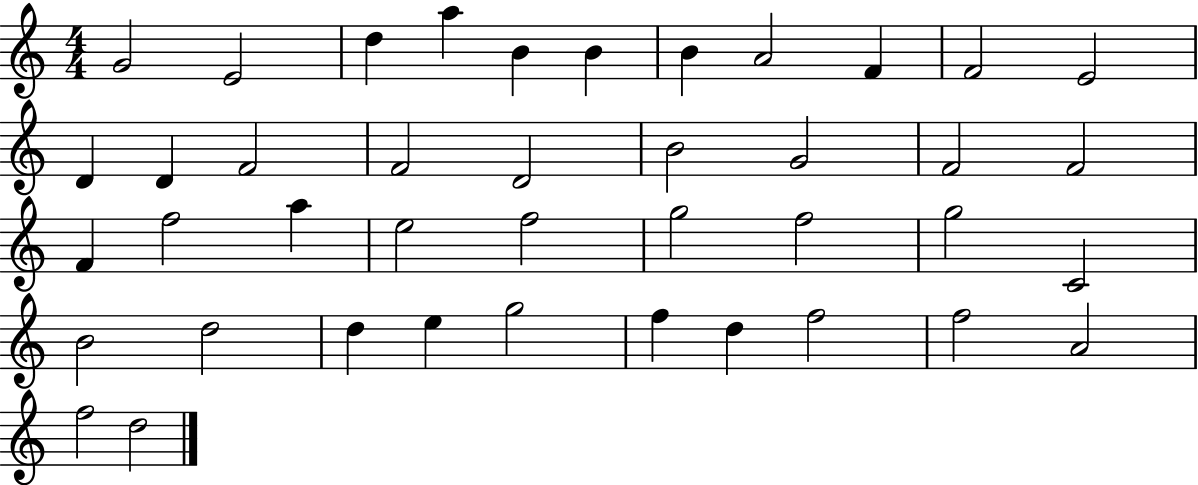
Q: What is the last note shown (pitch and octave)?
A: D5